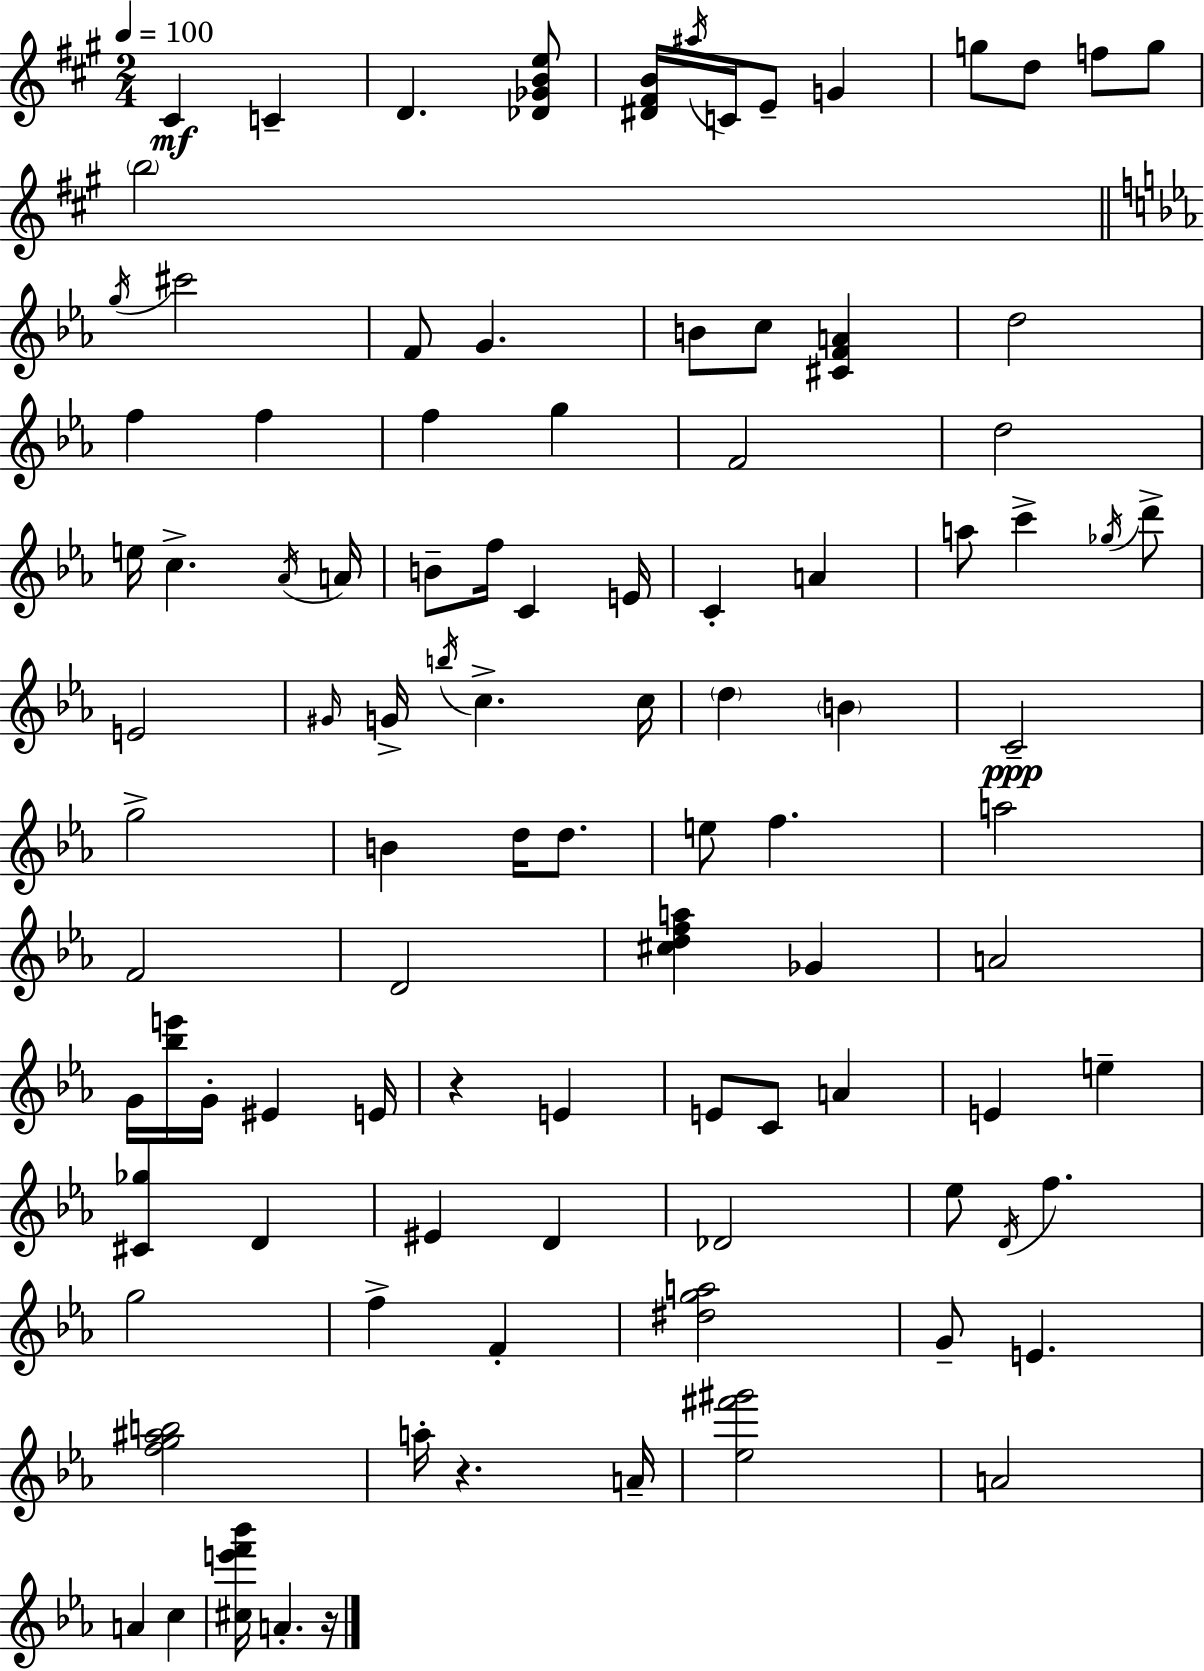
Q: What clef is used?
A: treble